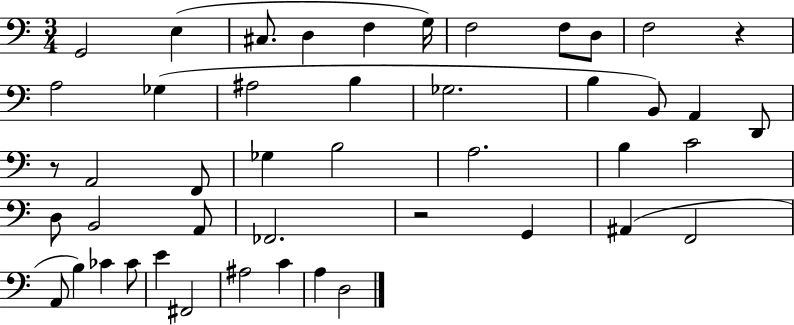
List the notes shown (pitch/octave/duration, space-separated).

G2/h E3/q C#3/e. D3/q F3/q G3/s F3/h F3/e D3/e F3/h R/q A3/h Gb3/q A#3/h B3/q Gb3/h. B3/q B2/e A2/q D2/e R/e A2/h F2/e Gb3/q B3/h A3/h. B3/q C4/h D3/e B2/h A2/e Fb2/h. R/h G2/q A#2/q F2/h A2/e B3/q Cb4/q Cb4/e E4/q F#2/h A#3/h C4/q A3/q D3/h